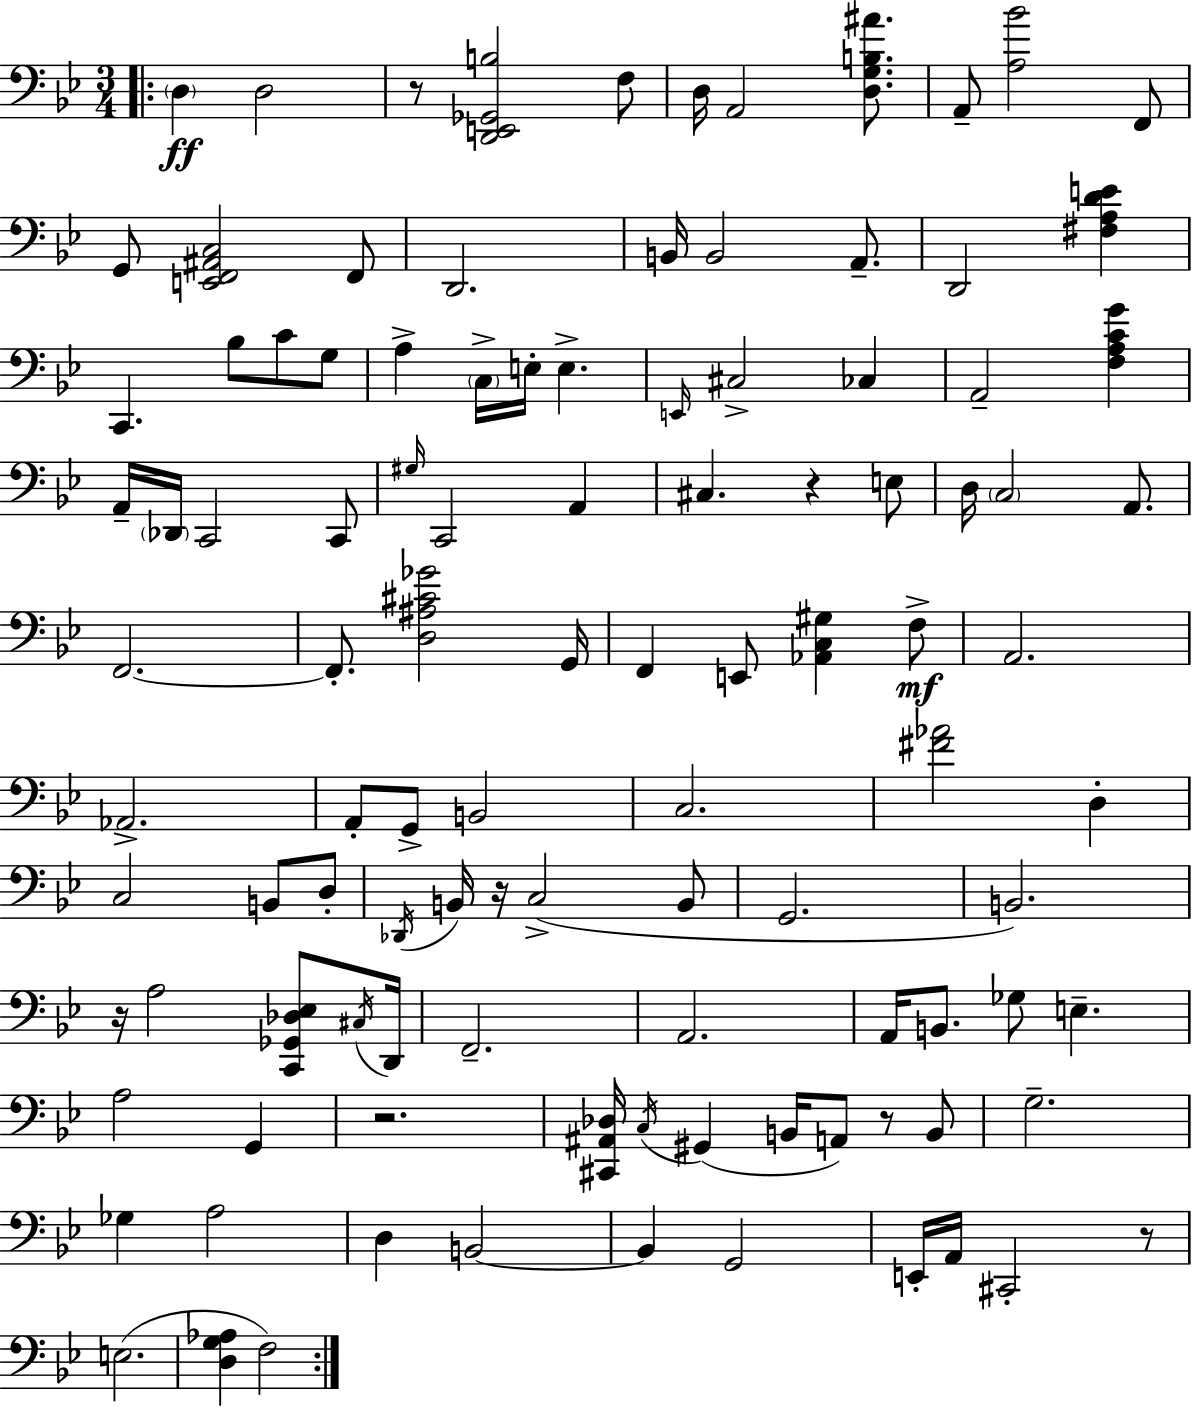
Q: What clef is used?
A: bass